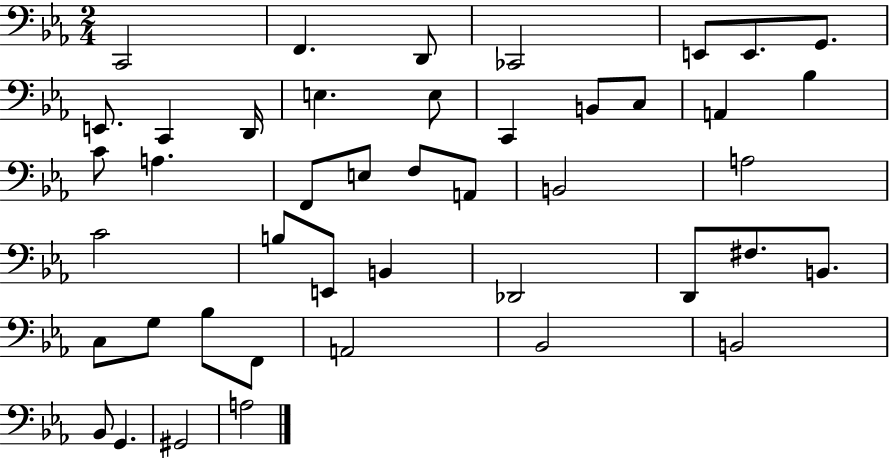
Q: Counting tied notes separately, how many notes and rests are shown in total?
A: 44